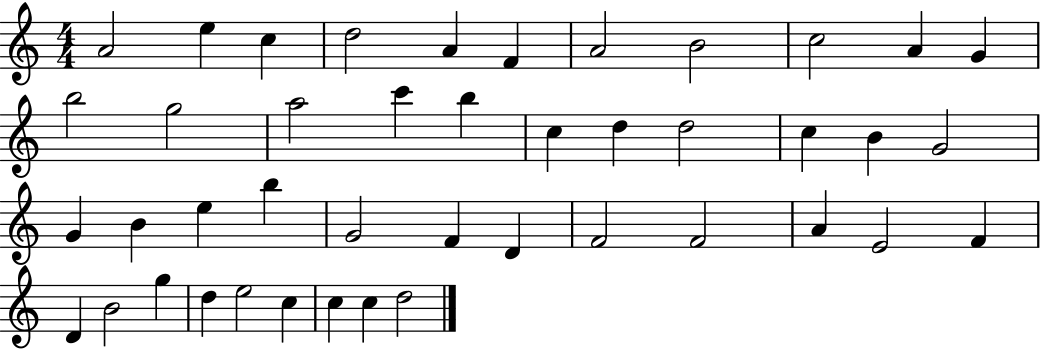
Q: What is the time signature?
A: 4/4